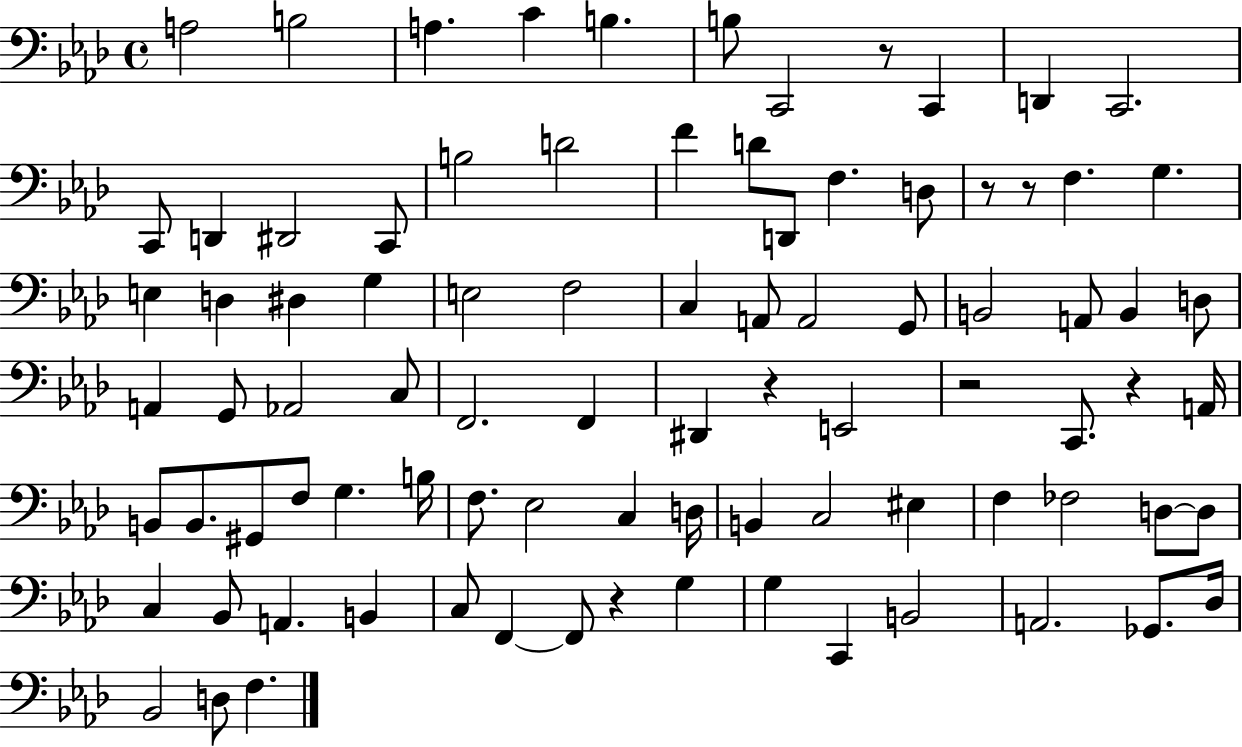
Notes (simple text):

A3/h B3/h A3/q. C4/q B3/q. B3/e C2/h R/e C2/q D2/q C2/h. C2/e D2/q D#2/h C2/e B3/h D4/h F4/q D4/e D2/e F3/q. D3/e R/e R/e F3/q. G3/q. E3/q D3/q D#3/q G3/q E3/h F3/h C3/q A2/e A2/h G2/e B2/h A2/e B2/q D3/e A2/q G2/e Ab2/h C3/e F2/h. F2/q D#2/q R/q E2/h R/h C2/e. R/q A2/s B2/e B2/e. G#2/e F3/e G3/q. B3/s F3/e. Eb3/h C3/q D3/s B2/q C3/h E#3/q F3/q Fb3/h D3/e D3/e C3/q Bb2/e A2/q. B2/q C3/e F2/q F2/e R/q G3/q G3/q C2/q B2/h A2/h. Gb2/e. Db3/s Bb2/h D3/e F3/q.